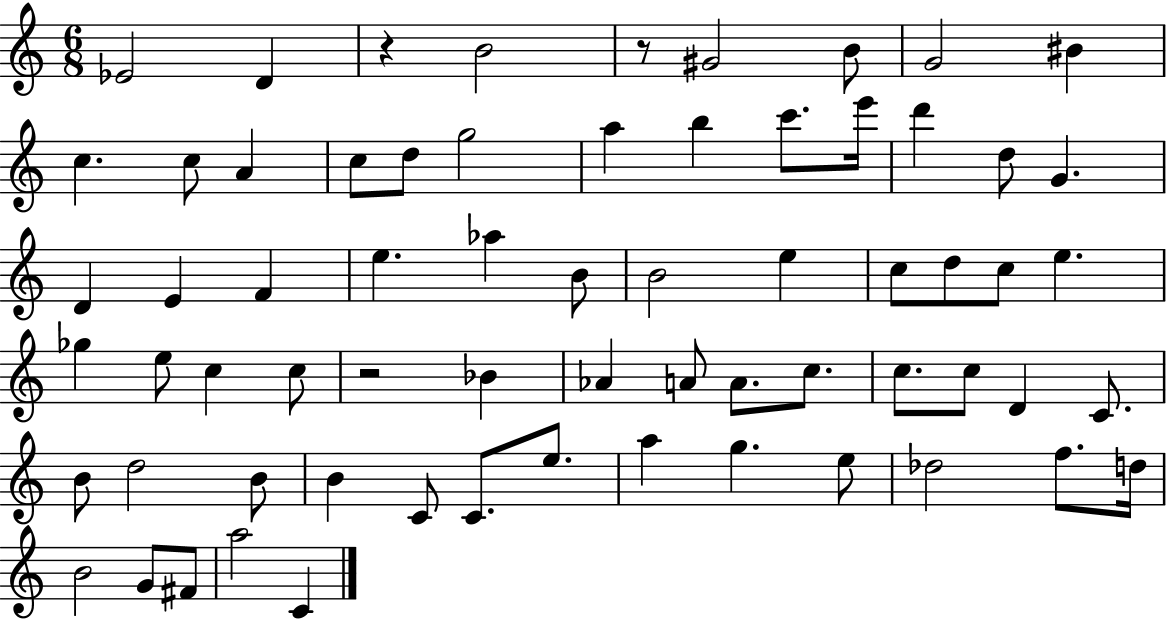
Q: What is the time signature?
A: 6/8